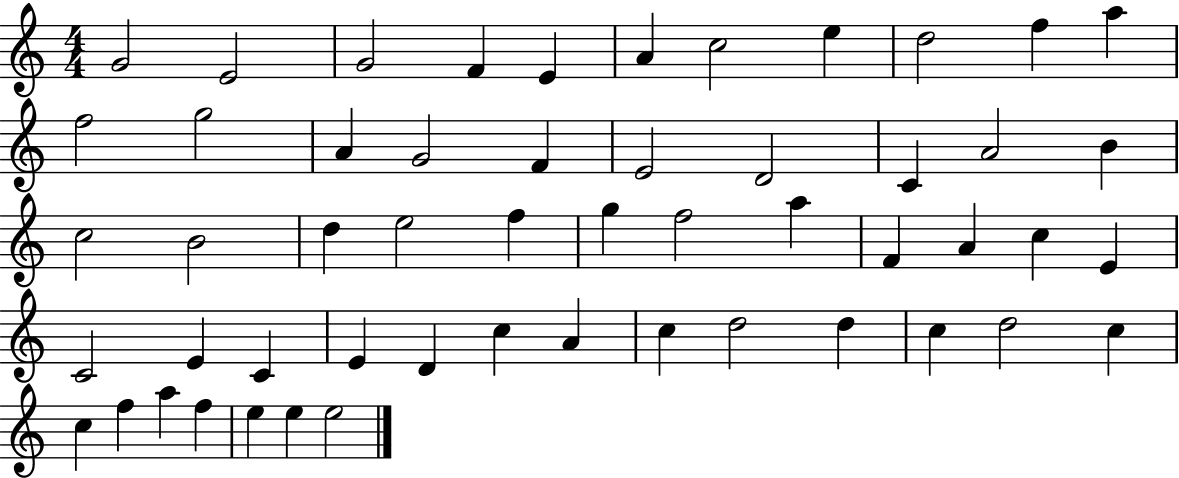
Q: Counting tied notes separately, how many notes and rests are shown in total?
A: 53